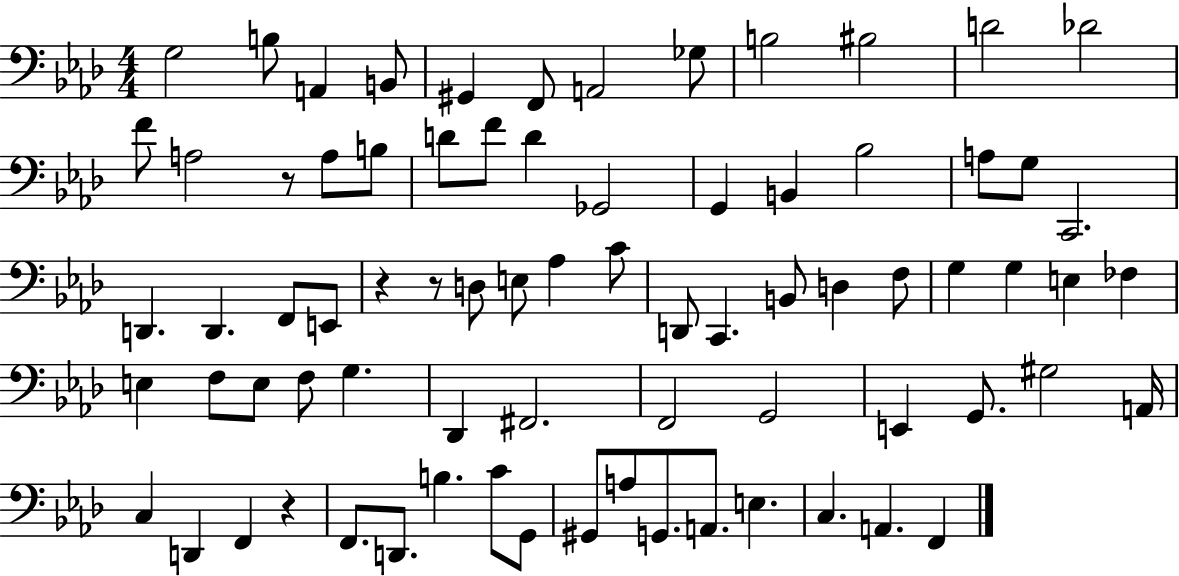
X:1
T:
M:4/4
L:1/8
K:Ab clef=bass
G,4 =B, =A,,2 =B,, | ^G,,2 F,, =A,,4 _G, | =B,4 ^B,4 | =D4 _D4 |
F =A,4 z =A, =B, | =D F =D2 _G,,4 | G,,2 =B,,2 _B,4 | =A, G, C,,6 |
=D,,3 =D,,3 F,, =E,, | z2 z =D, =E, A,2 C | =D,, C,,3 =B,, =D,2 F, | G,2 G,2 =E,2 _F,2 |
=E,2 F, =E, F, G,3 | D,,2 ^F,,6 | F,,4 G,,4 | =E,,2 G,,3/2 ^G,4 =A,,/2 |
C,2 =D,,2 F,,2 z2 | F,,3/2 =D,,3/2 =B,3 C G,, | ^G,, =A, =G,,3/2 =A,,3/2 =E,3 | C,3 =A,,3 F,,2 |]